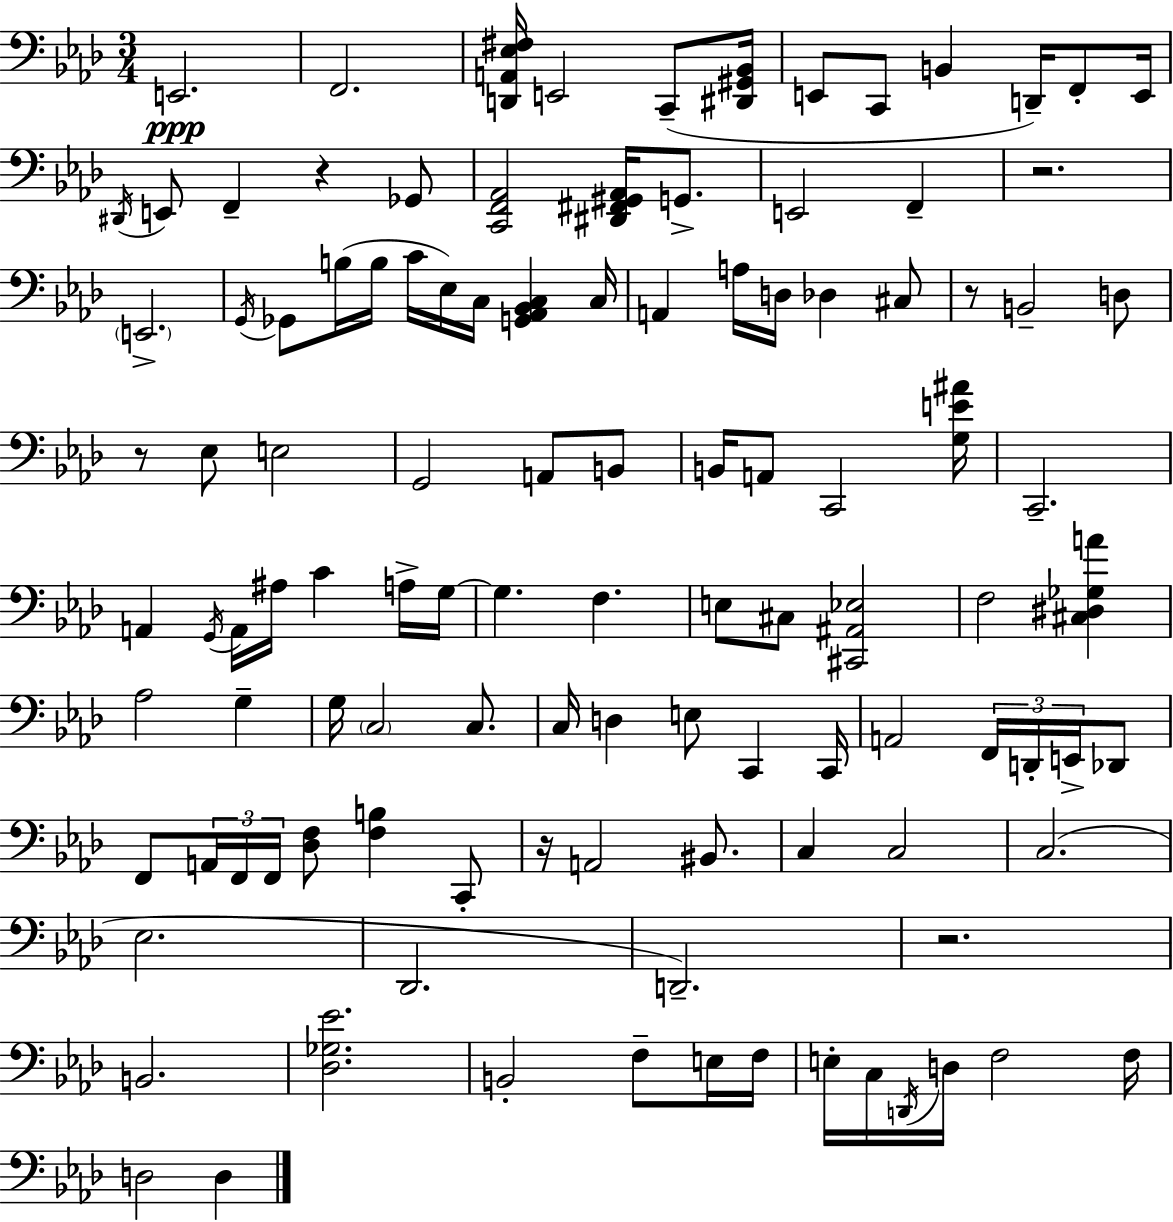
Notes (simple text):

E2/h. F2/h. [D2,A2,Eb3,F#3]/s E2/h C2/e [D#2,G#2,Bb2]/s E2/e C2/e B2/q D2/s F2/e E2/s {D#2/s} E2/e F2/q R/q Gb2/e [C2,F2,Ab2]/h [D#2,F#2,G#2,Ab2]/s G2/e. E2/h F2/q R/h. E2/h. {G2/s} Gb2/e B3/s B3/s C4/s Eb3/s C3/s [G2,Ab2,Bb2,C3]/q C3/s A2/q A3/s D3/s Db3/q C#3/e R/e B2/h D3/e R/e Eb3/e E3/h G2/h A2/e B2/e B2/s A2/e C2/h [G3,E4,A#4]/s C2/h. A2/q {G2/s} A2/s A#3/s C4/q A3/s G3/s G3/q. F3/q. E3/e C#3/e [C#2,A#2,Eb3]/h F3/h [C#3,D#3,Gb3,A4]/q Ab3/h G3/q G3/s C3/h C3/e. C3/s D3/q E3/e C2/q C2/s A2/h 3(F2/s D2/s E2/s) Db2/e F2/e 3(A2/s F2/s F2/s) [Db3,F3]/e [F3,B3]/q C2/e R/s A2/h B#2/e. C3/q C3/h C3/h. Eb3/h. Db2/h. D2/h. R/h. B2/h. [Db3,Gb3,Eb4]/h. B2/h F3/e E3/s F3/s E3/s C3/s {D2/s} D3/s F3/h F3/s D3/h D3/q